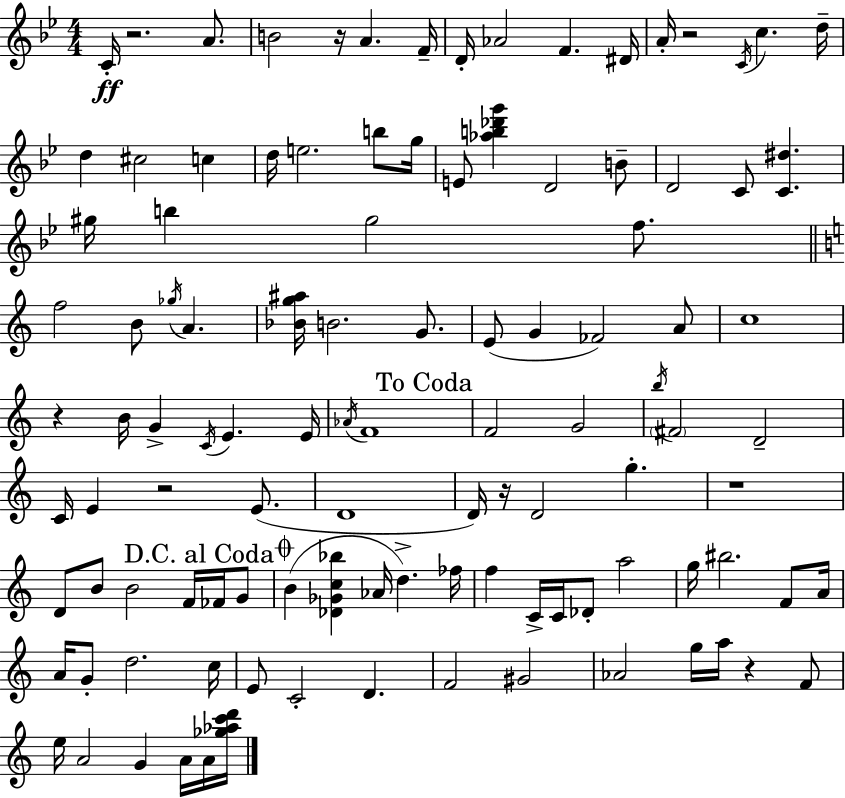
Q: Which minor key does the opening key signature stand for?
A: G minor